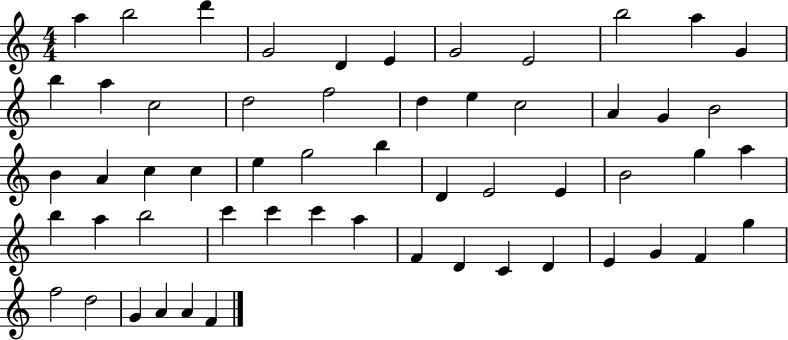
A5/q B5/h D6/q G4/h D4/q E4/q G4/h E4/h B5/h A5/q G4/q B5/q A5/q C5/h D5/h F5/h D5/q E5/q C5/h A4/q G4/q B4/h B4/q A4/q C5/q C5/q E5/q G5/h B5/q D4/q E4/h E4/q B4/h G5/q A5/q B5/q A5/q B5/h C6/q C6/q C6/q A5/q F4/q D4/q C4/q D4/q E4/q G4/q F4/q G5/q F5/h D5/h G4/q A4/q A4/q F4/q